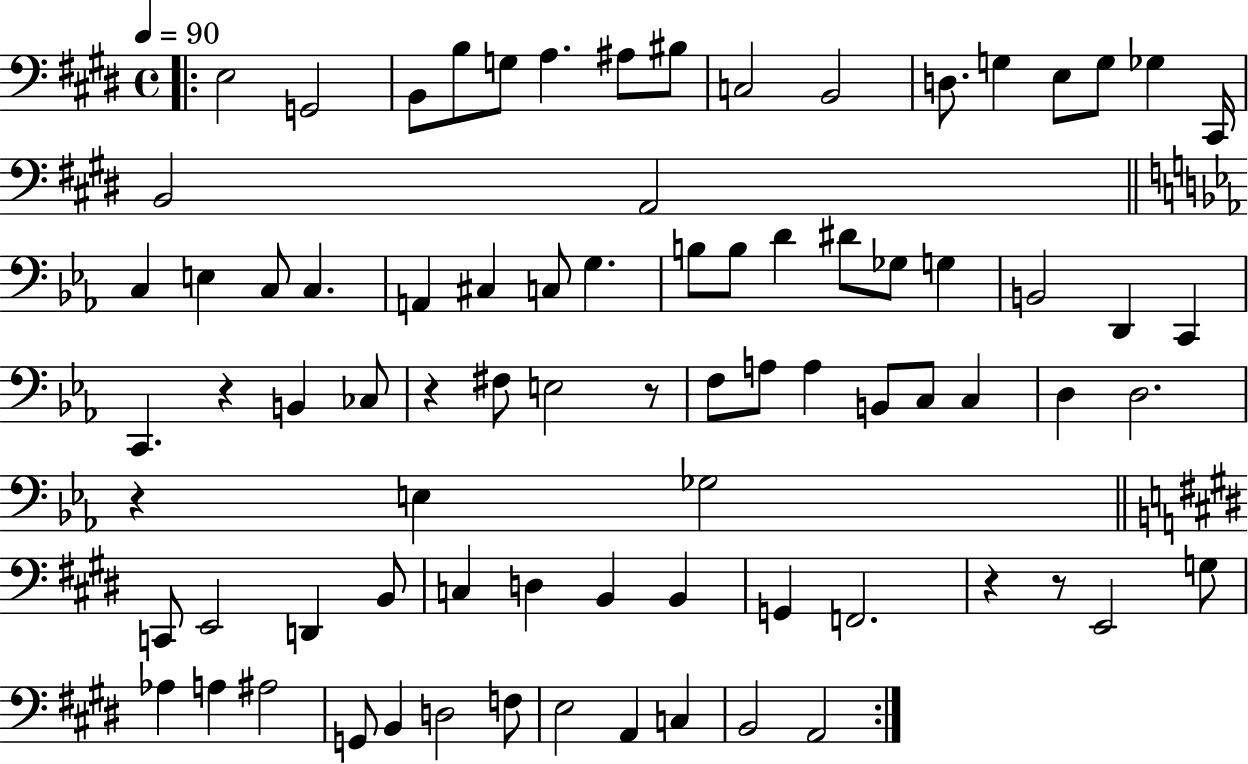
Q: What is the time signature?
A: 4/4